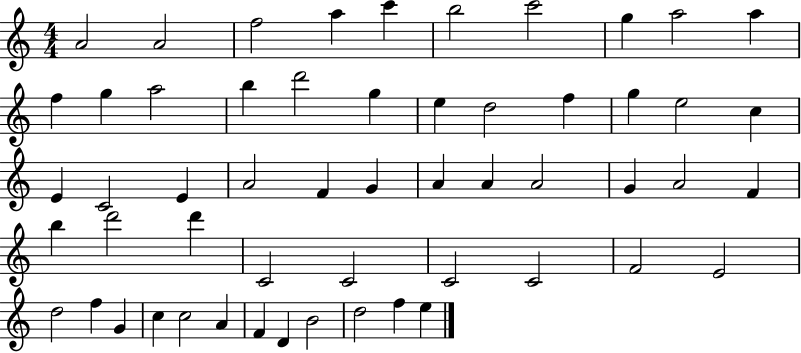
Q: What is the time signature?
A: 4/4